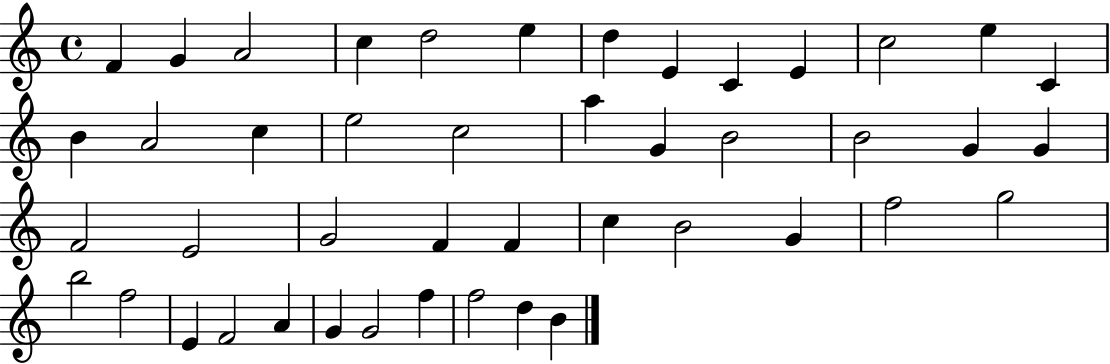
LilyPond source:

{
  \clef treble
  \time 4/4
  \defaultTimeSignature
  \key c \major
  f'4 g'4 a'2 | c''4 d''2 e''4 | d''4 e'4 c'4 e'4 | c''2 e''4 c'4 | \break b'4 a'2 c''4 | e''2 c''2 | a''4 g'4 b'2 | b'2 g'4 g'4 | \break f'2 e'2 | g'2 f'4 f'4 | c''4 b'2 g'4 | f''2 g''2 | \break b''2 f''2 | e'4 f'2 a'4 | g'4 g'2 f''4 | f''2 d''4 b'4 | \break \bar "|."
}